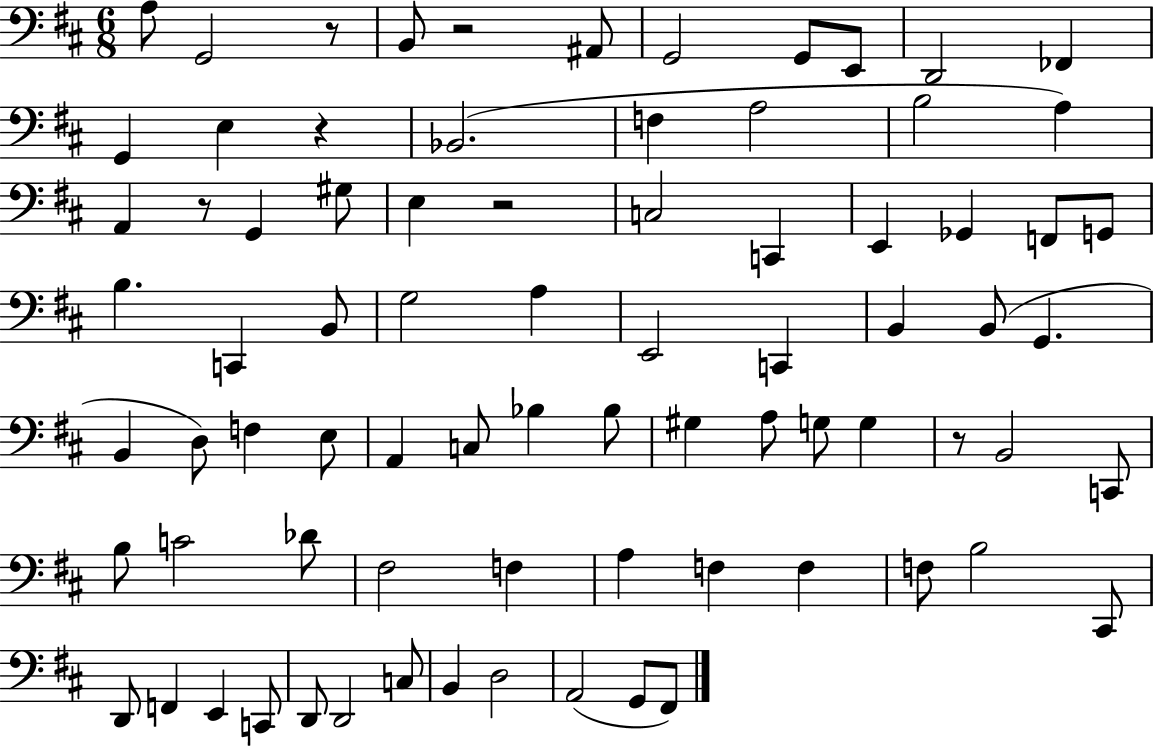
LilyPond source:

{
  \clef bass
  \numericTimeSignature
  \time 6/8
  \key d \major
  a8 g,2 r8 | b,8 r2 ais,8 | g,2 g,8 e,8 | d,2 fes,4 | \break g,4 e4 r4 | bes,2.( | f4 a2 | b2 a4) | \break a,4 r8 g,4 gis8 | e4 r2 | c2 c,4 | e,4 ges,4 f,8 g,8 | \break b4. c,4 b,8 | g2 a4 | e,2 c,4 | b,4 b,8( g,4. | \break b,4 d8) f4 e8 | a,4 c8 bes4 bes8 | gis4 a8 g8 g4 | r8 b,2 c,8 | \break b8 c'2 des'8 | fis2 f4 | a4 f4 f4 | f8 b2 cis,8 | \break d,8 f,4 e,4 c,8 | d,8 d,2 c8 | b,4 d2 | a,2( g,8 fis,8) | \break \bar "|."
}